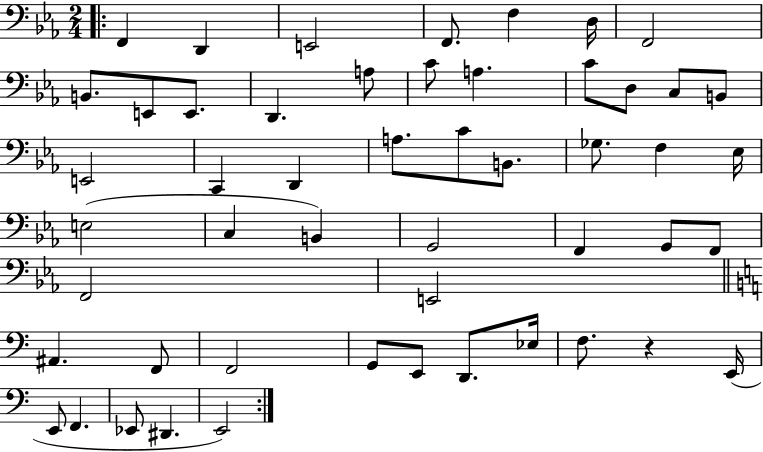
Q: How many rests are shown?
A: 1